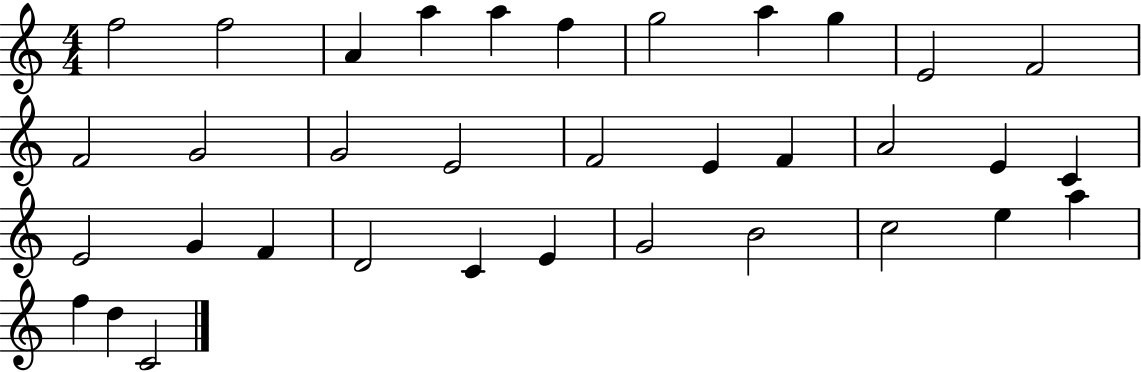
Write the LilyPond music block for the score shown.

{
  \clef treble
  \numericTimeSignature
  \time 4/4
  \key c \major
  f''2 f''2 | a'4 a''4 a''4 f''4 | g''2 a''4 g''4 | e'2 f'2 | \break f'2 g'2 | g'2 e'2 | f'2 e'4 f'4 | a'2 e'4 c'4 | \break e'2 g'4 f'4 | d'2 c'4 e'4 | g'2 b'2 | c''2 e''4 a''4 | \break f''4 d''4 c'2 | \bar "|."
}